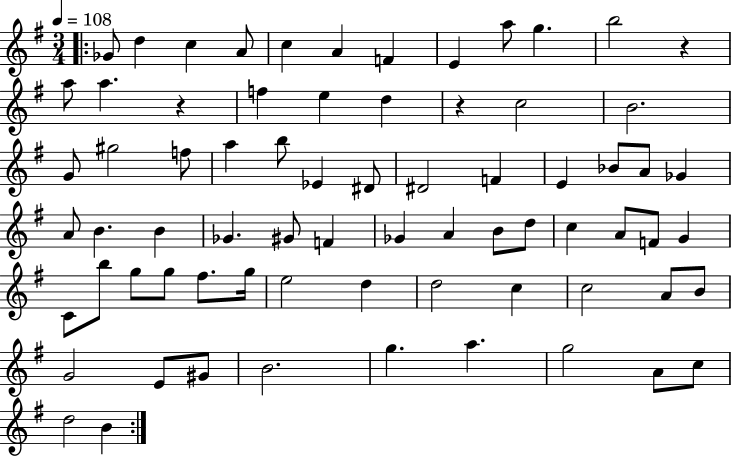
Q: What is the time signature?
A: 3/4